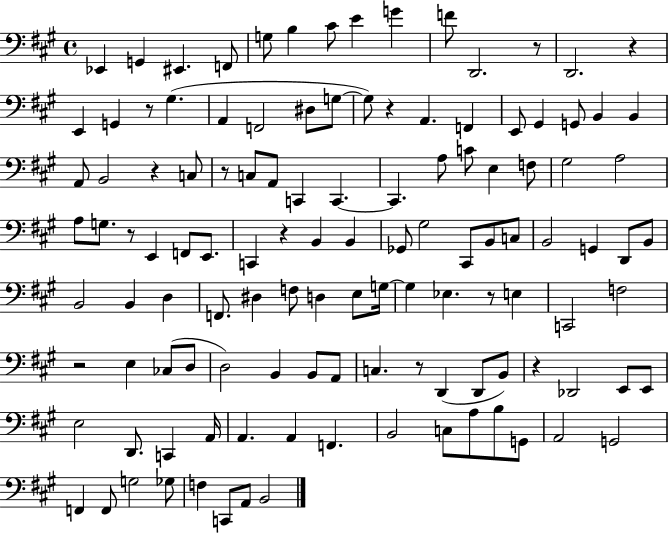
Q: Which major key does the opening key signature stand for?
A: A major